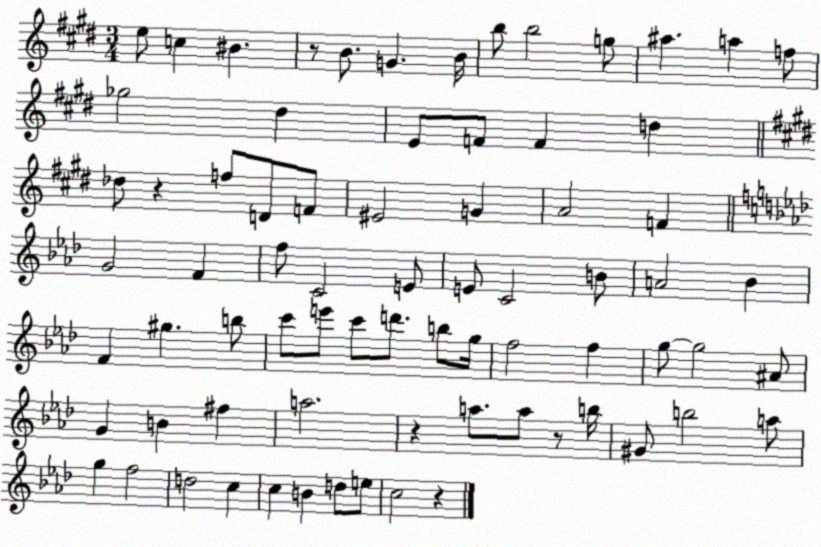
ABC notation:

X:1
T:
M:3/4
L:1/8
K:E
e =c2 ^B3 | z B3/2 =G3 B/2 | b b4 =g | ^a3 =a2 =f |
_g4 d2 | E =F =F2 =d2 ||
K:E
_d z2 =f =D =F | ^E4 =G2 | A4 =F2 ||
K:Ab
G4 F2 | f C4 =E | =E C4 =B | =A4 B2 |
F2 ^g3 =b | c' =e' c' =d'3/2 =b g/2 | f4 f2 | g- g4 ^A |
G2 =B2 ^f2 | =a6 | z2 =a3/2 =a z =b/2 | ^G =b4 =a |
g2 f4 | =d4 c2 | c2 =B2 =d =e | c4 z2 |]